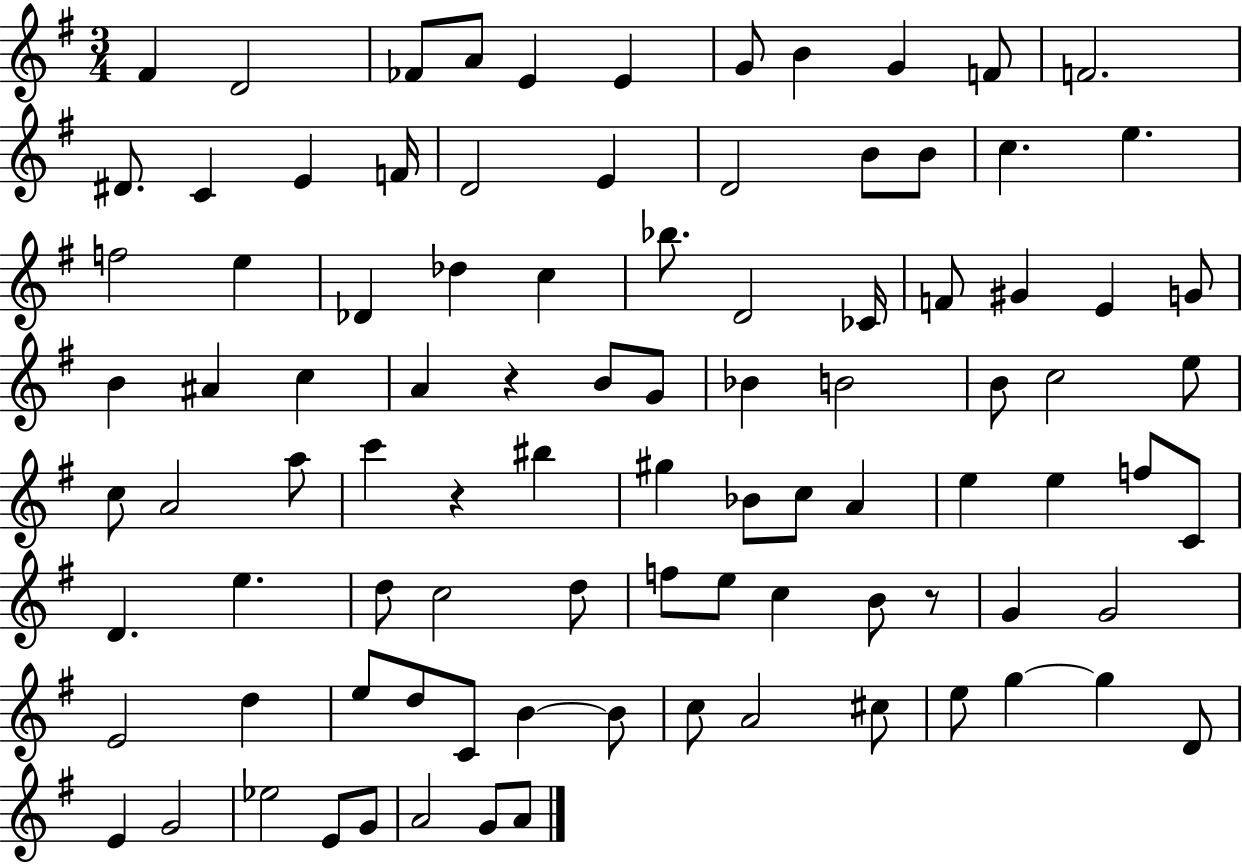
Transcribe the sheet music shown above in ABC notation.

X:1
T:
M:3/4
L:1/8
K:G
F2 D4 | _F A E2 E2 | G B2 G2 =F | =F6 |
^D3/2 C2 E2 =F/2 | D4 E2 | D4 B B | c3 e3 |
=f4 e2 | _D2 _d2 c2 | _b3/2 D4 _C/2 | =F ^G2 E2 =G |
B2 ^A2 c2 | A2 z2 B G | _B2 =B4 | B c4 e |
c A4 a | c'2 z2 ^b2 | ^g2 _B c A2 | e2 e2 =f C |
D3 e3 | d c4 d | =f e c2 B z | G2 G4 |
E4 d2 | e d C B2- B | c A4 ^c | e g2- g2 D |
E2 G4 | _e4 =E G | A4 G A |]